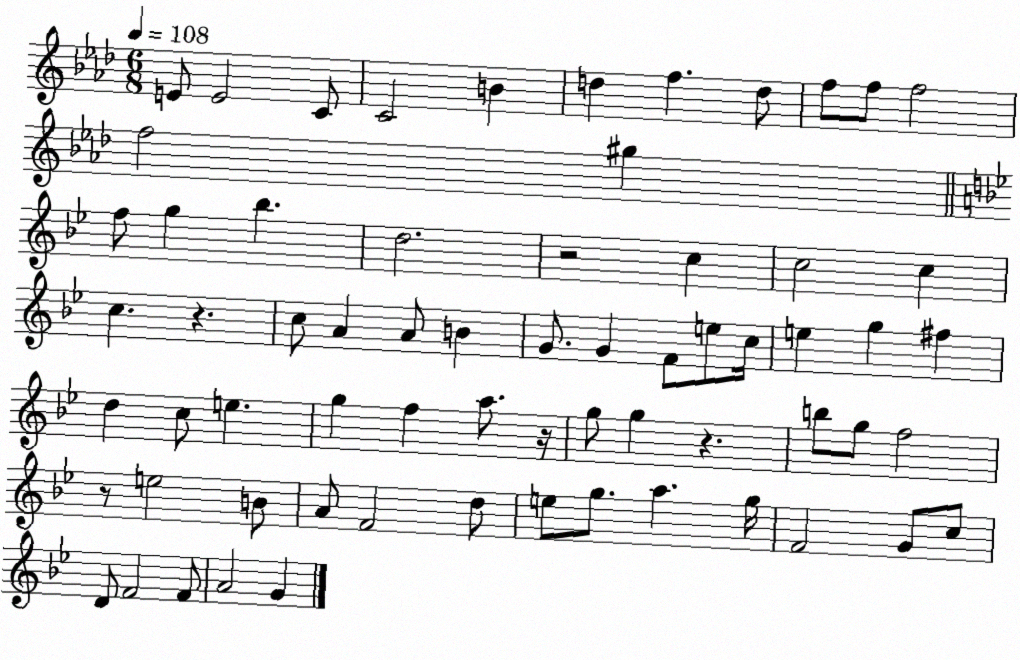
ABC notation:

X:1
T:
M:6/8
L:1/8
Q:1/4=108
K:Ab
=E =E4 C | C4 =B2 | =d2 f3 =d | f f f4 |
f4 ^g2 ||
K:Gm
f g2 b3 | d6 | z4 c2 | c4 c2 |
c3 z3 | c A2 A =B2 | G3/2 G2 F =e c/2 | =e2 g2 ^f2 |
d2 c =e3 | g2 f2 a3/2 z/2 | g g2 z3 | =b g f4 |
z =e4 =B | A F4 d | =e g3/2 a3 g/2 | F4 G c |
D F4 F | A4 G2 |]